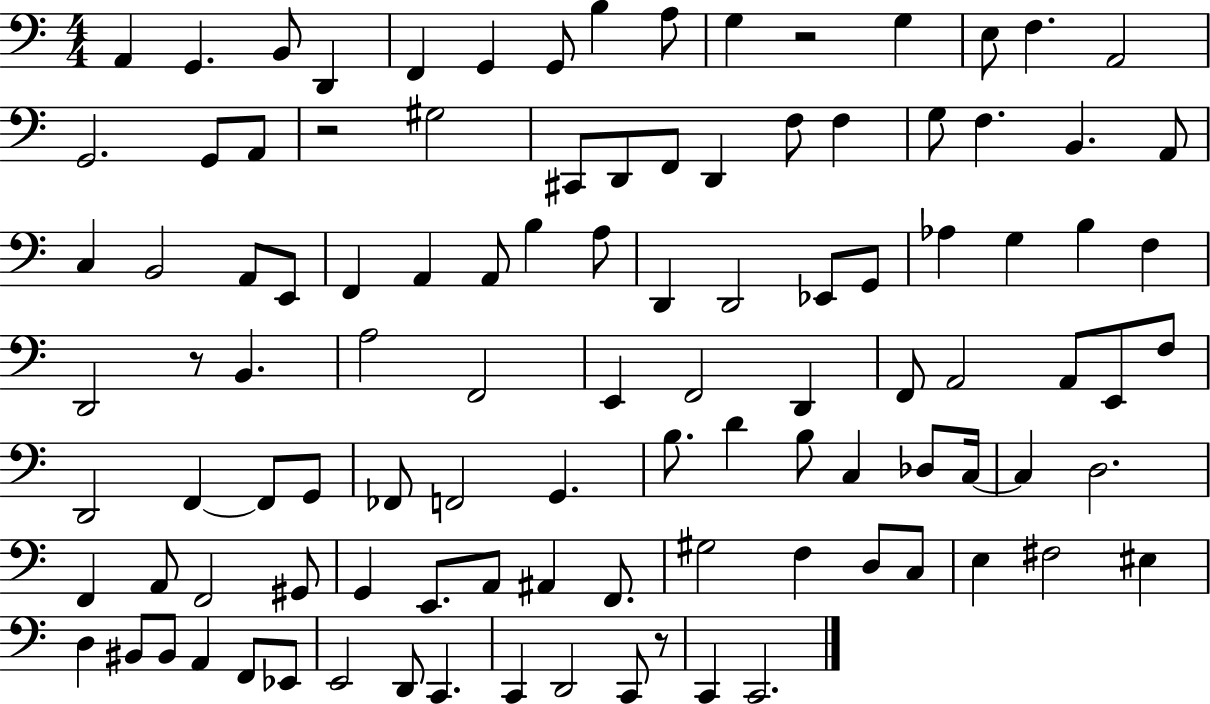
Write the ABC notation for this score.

X:1
T:
M:4/4
L:1/8
K:C clef=bass
A,,2 G,,3 B,, D,,2 | F,,2 G,,2 G,, B,2 A, | G,2 z4 G,2 | E, F,3 A,,4 |
G,,6 G,, A,, | z4 ^G,4 | ^C,, D,, F,, D,,2 F, F,2 | G, F,3 B,,3 A,, |
C,2 B,,4 A,, E,, | F,,2 A,,2 A,, B,2 A, | D,,2 D,,4 _E,, G,, | _A,2 G,2 B,2 F,2 |
D,,4 z B,,3 | A,4 F,,4 | E,,2 F,,4 D,,2 | F,, A,,4 A,, E,, F, |
D,,4 F,,2- F,, G,, | _F,, =F,,4 G,,3 | B,3/2 D2 B, C,2 _D, C,/2- | C,2 D,6 |
F,,2 A,, F,,4 ^G,, | G,,2 E,,3/2 A,, ^A,,2 F,,3/2 | ^G,4 F,2 D, C, | E,2 ^F,4 ^E,2 |
D,2 ^B,, ^B,, A,,2 F,, _E,, | E,,4 D,, C,,3 | C,,2 D,,4 C,, z | C,,2 C,,6 |]